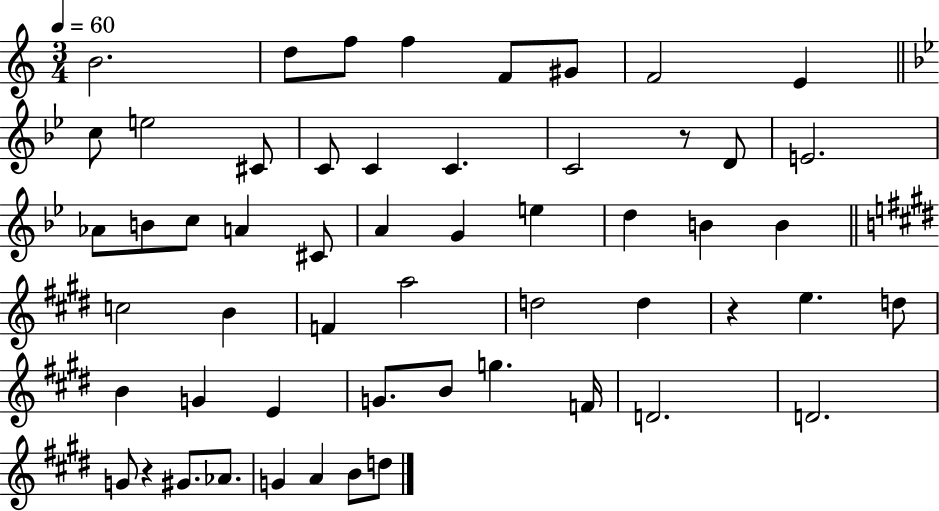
B4/h. D5/e F5/e F5/q F4/e G#4/e F4/h E4/q C5/e E5/h C#4/e C4/e C4/q C4/q. C4/h R/e D4/e E4/h. Ab4/e B4/e C5/e A4/q C#4/e A4/q G4/q E5/q D5/q B4/q B4/q C5/h B4/q F4/q A5/h D5/h D5/q R/q E5/q. D5/e B4/q G4/q E4/q G4/e. B4/e G5/q. F4/s D4/h. D4/h. G4/e R/q G#4/e. Ab4/e. G4/q A4/q B4/e D5/e